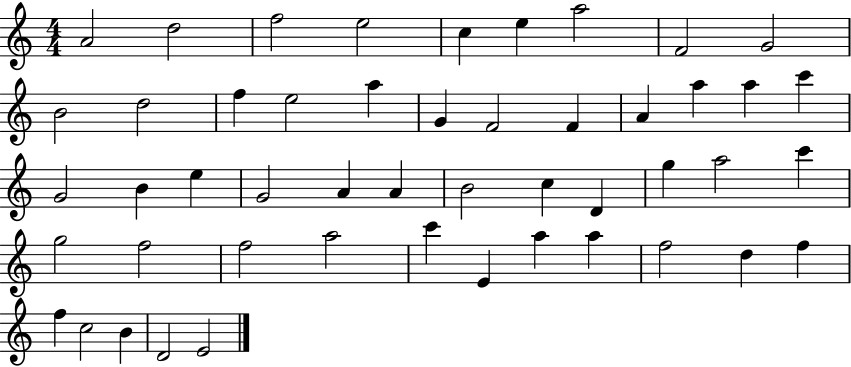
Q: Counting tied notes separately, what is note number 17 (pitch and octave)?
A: F4